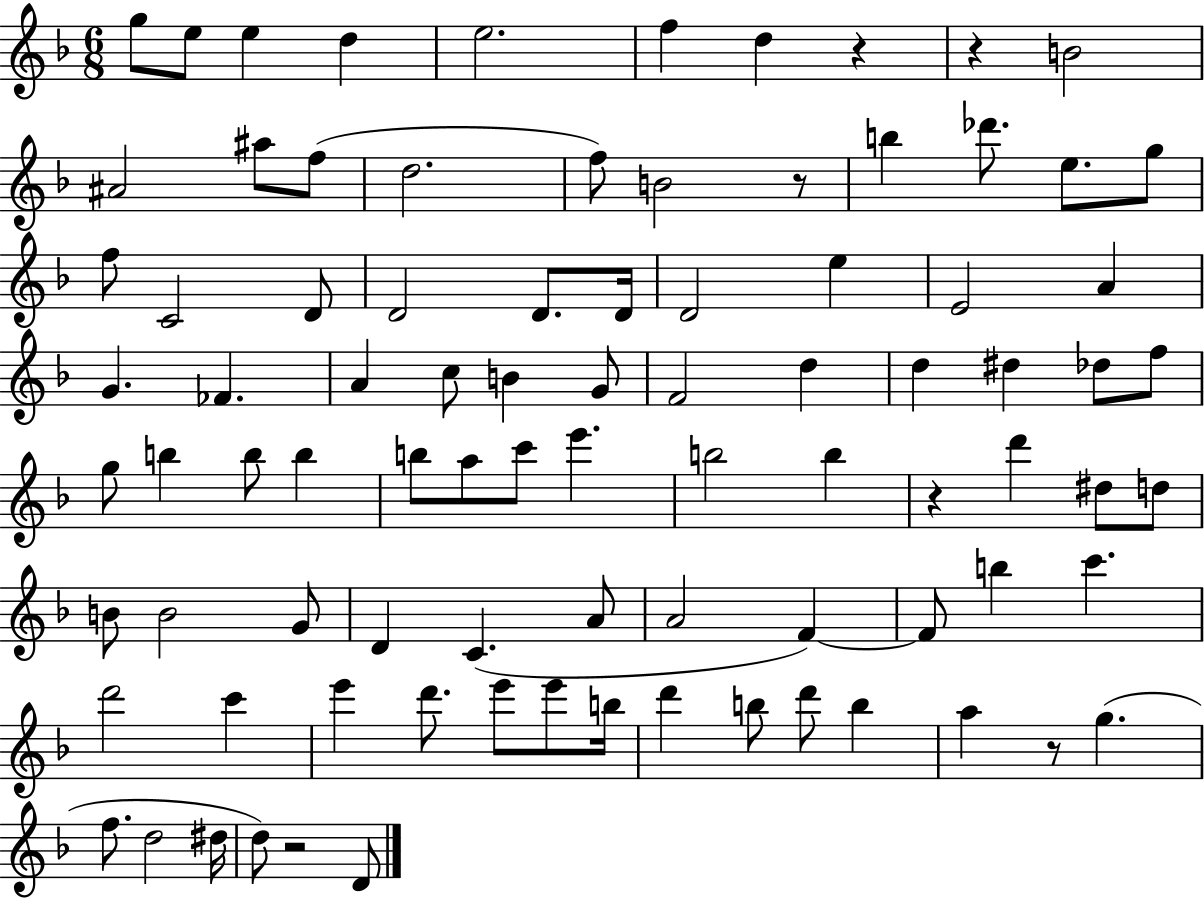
{
  \clef treble
  \numericTimeSignature
  \time 6/8
  \key f \major
  g''8 e''8 e''4 d''4 | e''2. | f''4 d''4 r4 | r4 b'2 | \break ais'2 ais''8 f''8( | d''2. | f''8) b'2 r8 | b''4 des'''8. e''8. g''8 | \break f''8 c'2 d'8 | d'2 d'8. d'16 | d'2 e''4 | e'2 a'4 | \break g'4. fes'4. | a'4 c''8 b'4 g'8 | f'2 d''4 | d''4 dis''4 des''8 f''8 | \break g''8 b''4 b''8 b''4 | b''8 a''8 c'''8 e'''4. | b''2 b''4 | r4 d'''4 dis''8 d''8 | \break b'8 b'2 g'8 | d'4 c'4.( a'8 | a'2 f'4~) | f'8 b''4 c'''4. | \break d'''2 c'''4 | e'''4 d'''8. e'''8 e'''8 b''16 | d'''4 b''8 d'''8 b''4 | a''4 r8 g''4.( | \break f''8. d''2 dis''16 | d''8) r2 d'8 | \bar "|."
}